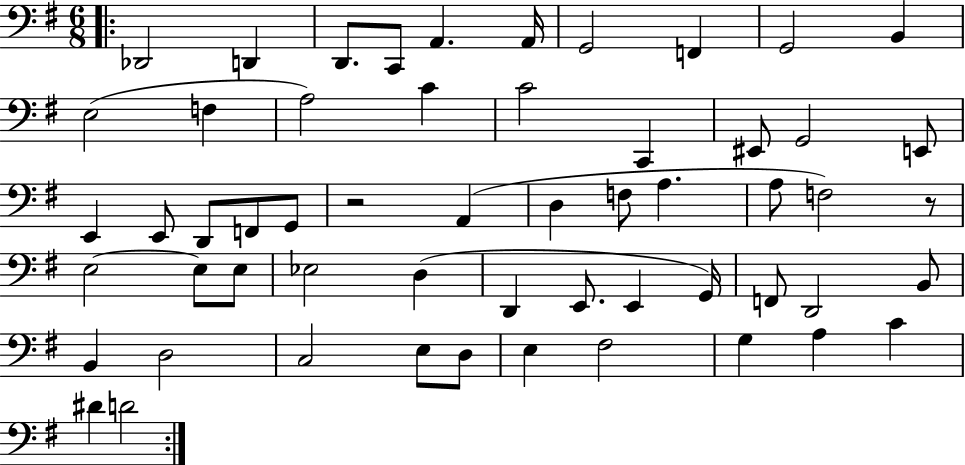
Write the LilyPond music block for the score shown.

{
  \clef bass
  \numericTimeSignature
  \time 6/8
  \key g \major
  \repeat volta 2 { \bar ".|:" des,2 d,4 | d,8. c,8 a,4. a,16 | g,2 f,4 | g,2 b,4 | \break e2( f4 | a2) c'4 | c'2 c,4 | eis,8 g,2 e,8 | \break e,4 e,8 d,8 f,8 g,8 | r2 a,4( | d4 f8 a4. | a8 f2) r8 | \break e2~ e8 e8 | ees2 d4( | d,4 e,8. e,4 g,16) | f,8 d,2 b,8 | \break b,4 d2 | c2 e8 d8 | e4 fis2 | g4 a4 c'4 | \break dis'4 d'2 | }
}